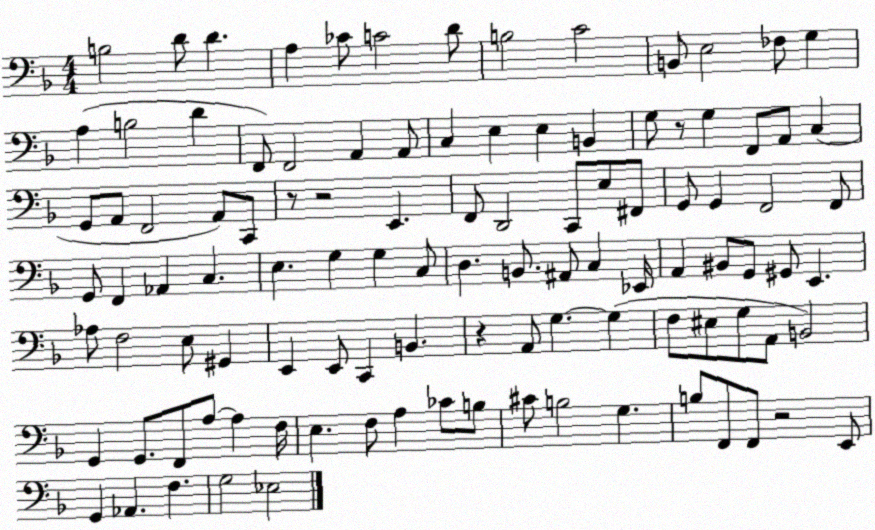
X:1
T:
M:4/4
L:1/8
K:F clef=bass
=B,4 D D3 | A,2 _C =C4 D | =B,4 C4 | =B,, E,4 _F, G,2 |
(A,2 =B,4 D2 | F,,) F,,4 A,,2 A,, | C,2 E,2 E,2 =B,,2 | G, z G,2 F,, A,, (C,2 |
G,, A,, F,,4 A,,) C,, | z z4 E,,3 | F,, D,,4 C,, E, ^F,, | G,, G,,2 F,,4 F,, |
G,, F,,2 _A,,2 C,3 | E,3 G,2 G,2 C, | D,3 =B,,3/2 ^A,, C,2 _E,,/2 | A,,2 ^B,, G,, ^G,, E,,3 |
_A, F,4 E, ^G,,2 | E,,2 E,, C,,2 =B,,3 | z2 A,, G,3- (G,2 | F, ^E, G, A,, =B,,4) |
G,,2 G,,3/2 F,, A,- A,2 F,/2 | E,3 F, A,2 _C =B, | ^C =B,4 G,3 | =B, F,, F,, z4 E,, |
G,,2 _A,,3 F,3 | G,4 _E,4 |]